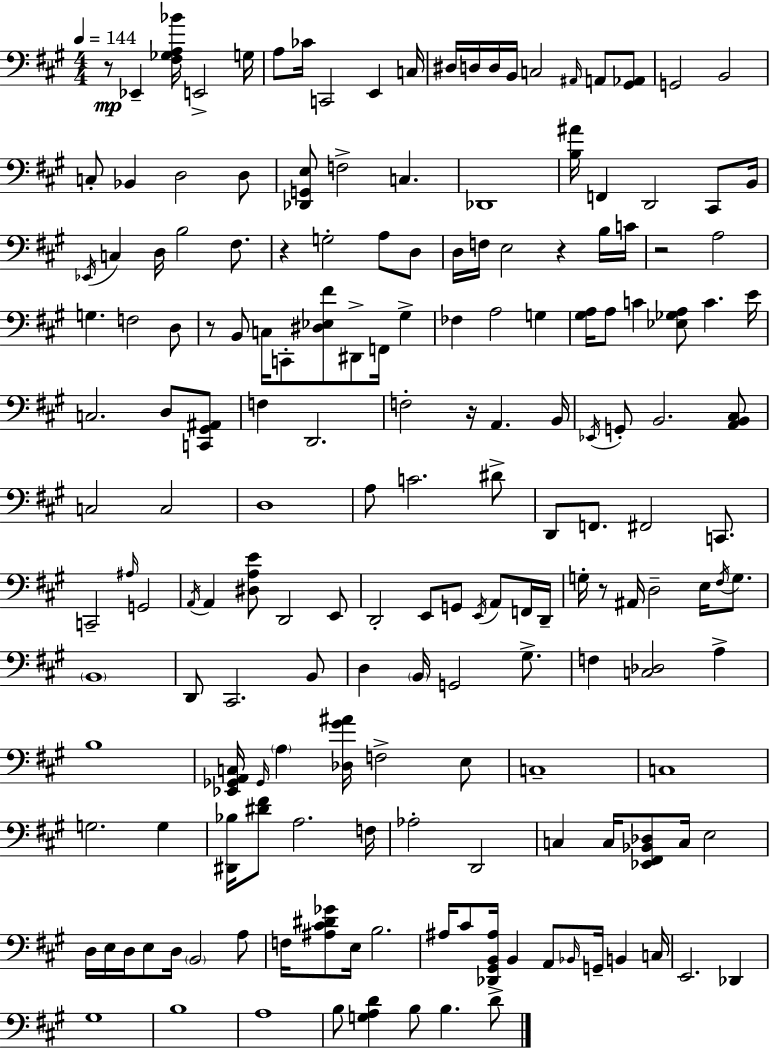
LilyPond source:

{
  \clef bass
  \numericTimeSignature
  \time 4/4
  \key a \major
  \tempo 4 = 144
  r8\mp ees,4-- <fis ges a bes'>16 e,2-> g16 | a8 ces'16 c,2 e,4 c16 | dis16 d16 d16 b,16 c2 \grace { ais,16 } a,8 <gis, aes,>8 | g,2 b,2 | \break c8-. bes,4 d2 d8 | <des, g, e>8 f2-> c4. | des,1 | <b ais'>16 f,4 d,2 cis,8 b,16 | \break \acciaccatura { ees,16 } c4 d16 b2 fis8. | r4 g2-. a8 d8 | d16 f16 e2 r4 b16 c'16 | r2 a2 | \break g4. f2 d8 | r8 b,8 c16 c,8-. <dis ees fis'>8 dis,8-> f,16 gis4-> | fes4 a2 g4 | <gis a>16 a8 c'4 <ees ges a>8 c'4. e'16 | \break c2. d8 <c, gis, ais,>8 | f4 d,2. | f2-. r16 a,4. b,16 | \acciaccatura { ees,16 } g,8-. b,2. <a, b, cis>8 | \break c2 c2 | d1 | a8 c'2. dis'8-> | d,8 f,8. fis,2 c,8. | \break c,2-- \grace { ais16 } g,2 | \acciaccatura { a,16 } a,4 <dis a e'>8 d,2 e,8 | d,2-. e,8 g,8 \acciaccatura { e,16 } a,8 f,16 d,16-- | g16-. r8 ais,16 d2-- e16 \acciaccatura { fis16 } g8. | \break \parenthesize b,1 | d,8 cis,2. b,8 | d4 \parenthesize b,16 g,2 gis8.-> | f4 <c des>2 a4-> | \break b1 | <ees, ges, a, c>16 \grace { ges,16 } \parenthesize a4 <des gis' ais'>16 f2-> e8 | c1-- | c1 | \break g2. g4 | <dis, bes>16 <dis' fis'>8 a2. f16 | aes2-. d,2 | c4 c16 <ees, fis, bes, des>8 c16 e2 | \break d16 e16 d16 e8 d16 \parenthesize b,2 a8 | f16 <ais cis' dis' ges'>8 e16 b2. | ais16 cis'8 <des, gis, b, ais>16 b,4 a,8 \grace { bes,16 } g,16-- b,4 c16 | e,2. des,4 | \break gis1 | b1 | a1 | b8 <g a d'>4 b8 b4. d'8-> | \break \bar "|."
}